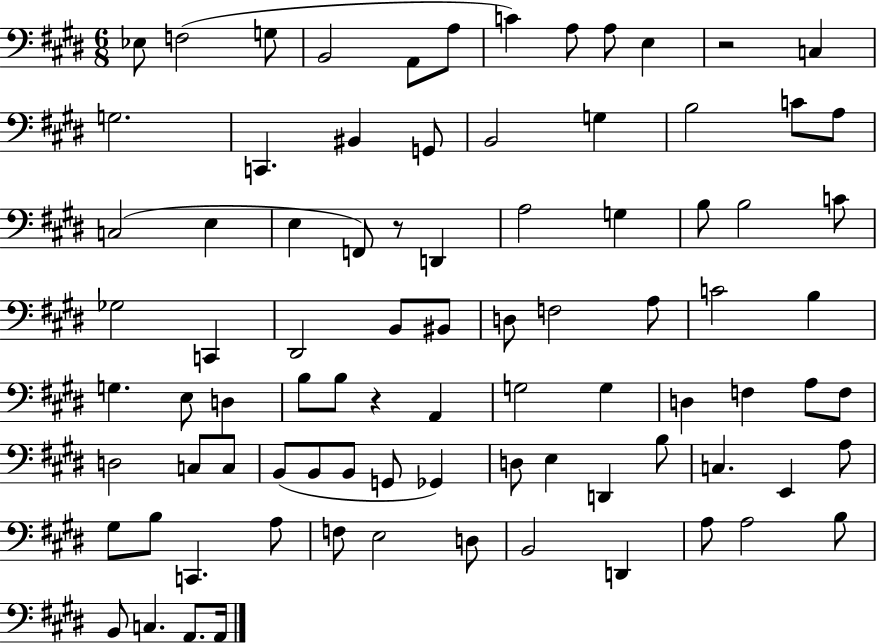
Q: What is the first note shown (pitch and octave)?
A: Eb3